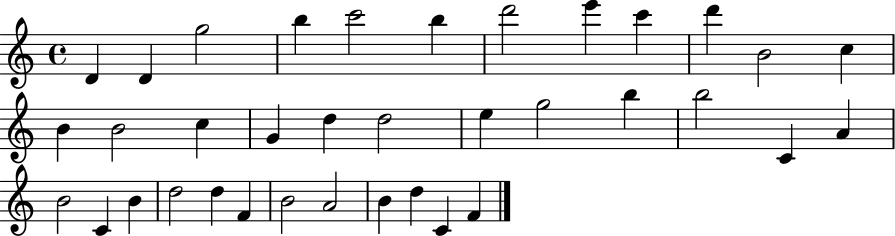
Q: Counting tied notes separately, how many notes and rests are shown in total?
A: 36